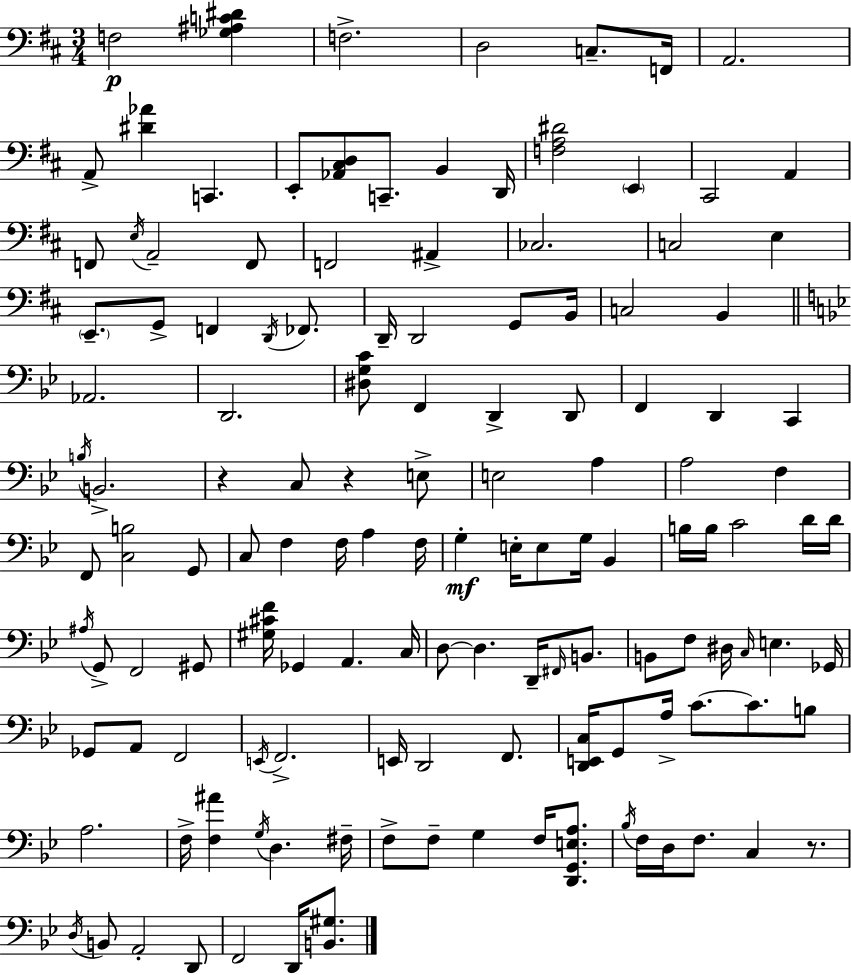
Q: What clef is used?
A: bass